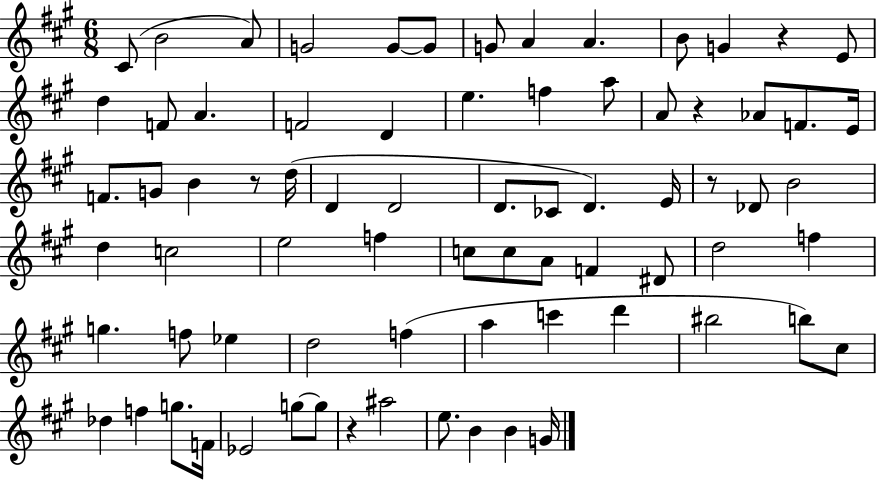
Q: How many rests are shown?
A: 5